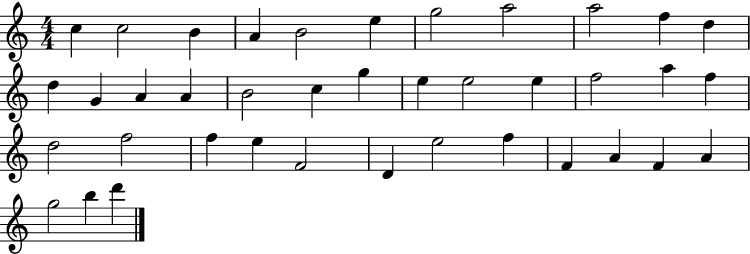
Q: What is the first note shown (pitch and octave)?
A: C5